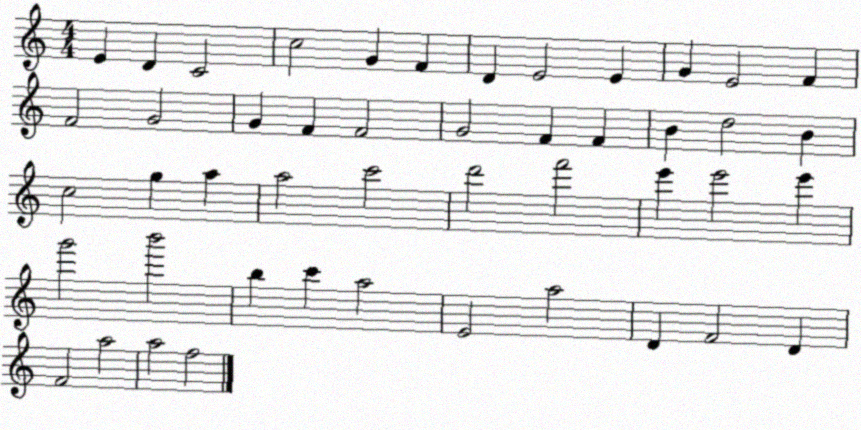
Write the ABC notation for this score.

X:1
T:
M:4/4
L:1/8
K:C
E2 D2 C4 | c4 G2 F2 | D2 E4 E2 | G2 E4 F2 |
F4 G4 | G2 F2 F4 | G4 F2 F2 | B2 d4 B2 |
c4 g2 a2 | a4 c'4 | d'4 f'4 | e'2 e'4 e'2 |
g'4 b'4 | b2 c'2 a4 | E4 a4 | D2 F4 D2 |
F4 a4 | a4 f4 |]